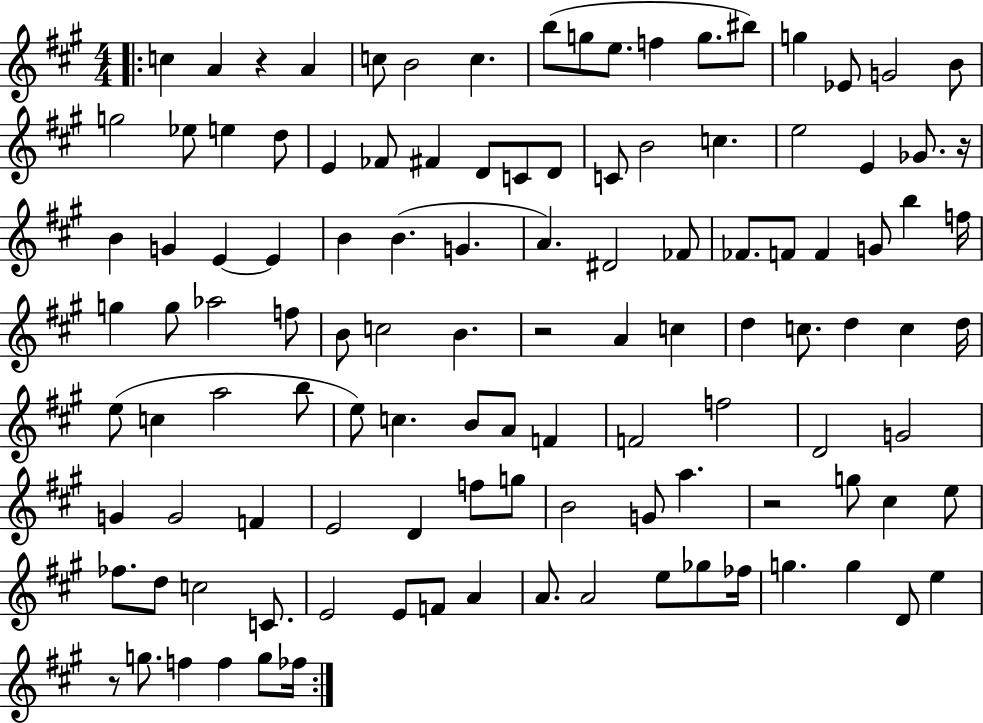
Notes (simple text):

C5/q A4/q R/q A4/q C5/e B4/h C5/q. B5/e G5/e E5/e. F5/q G5/e. B#5/e G5/q Eb4/e G4/h B4/e G5/h Eb5/e E5/q D5/e E4/q Fb4/e F#4/q D4/e C4/e D4/e C4/e B4/h C5/q. E5/h E4/q Gb4/e. R/s B4/q G4/q E4/q E4/q B4/q B4/q. G4/q. A4/q. D#4/h Fb4/e Fb4/e. F4/e F4/q G4/e B5/q F5/s G5/q G5/e Ab5/h F5/e B4/e C5/h B4/q. R/h A4/q C5/q D5/q C5/e. D5/q C5/q D5/s E5/e C5/q A5/h B5/e E5/e C5/q. B4/e A4/e F4/q F4/h F5/h D4/h G4/h G4/q G4/h F4/q E4/h D4/q F5/e G5/e B4/h G4/e A5/q. R/h G5/e C#5/q E5/e Fb5/e. D5/e C5/h C4/e. E4/h E4/e F4/e A4/q A4/e. A4/h E5/e Gb5/e Fb5/s G5/q. G5/q D4/e E5/q R/e G5/e. F5/q F5/q G5/e Fb5/s